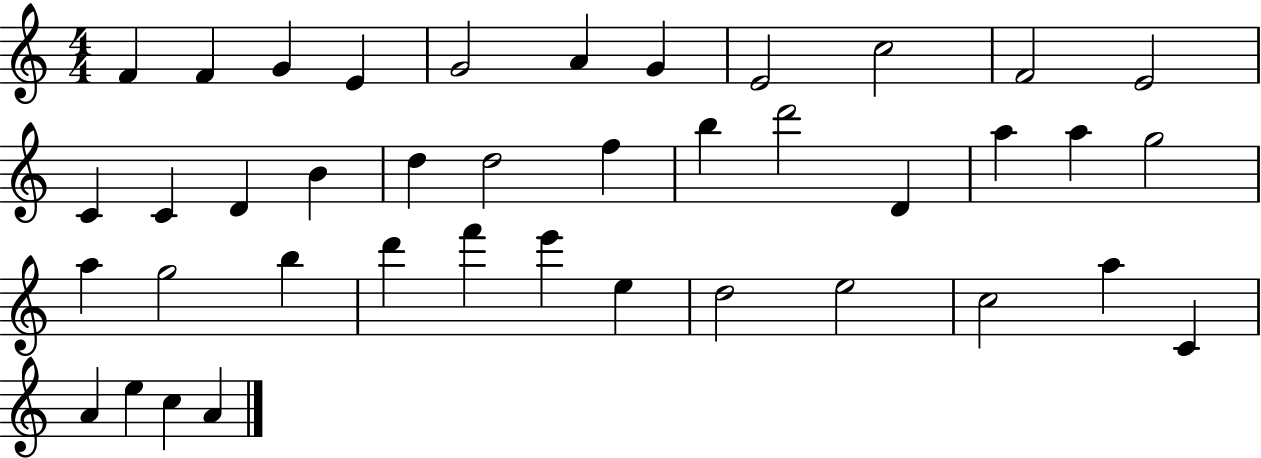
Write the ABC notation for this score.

X:1
T:
M:4/4
L:1/8
K:C
F2 F2 G2 E2 | G4 A2 G2 | E4 c4 | F4 E4 |
C2 C2 D2 B2 | d2 d4 f2 | b2 d'4 D2 | a2 a2 g4 |
a2 g4 b2 | d'2 f'2 e'2 e2 | d4 e4 | c4 a2 C2 |
A2 e2 c2 A2 |]